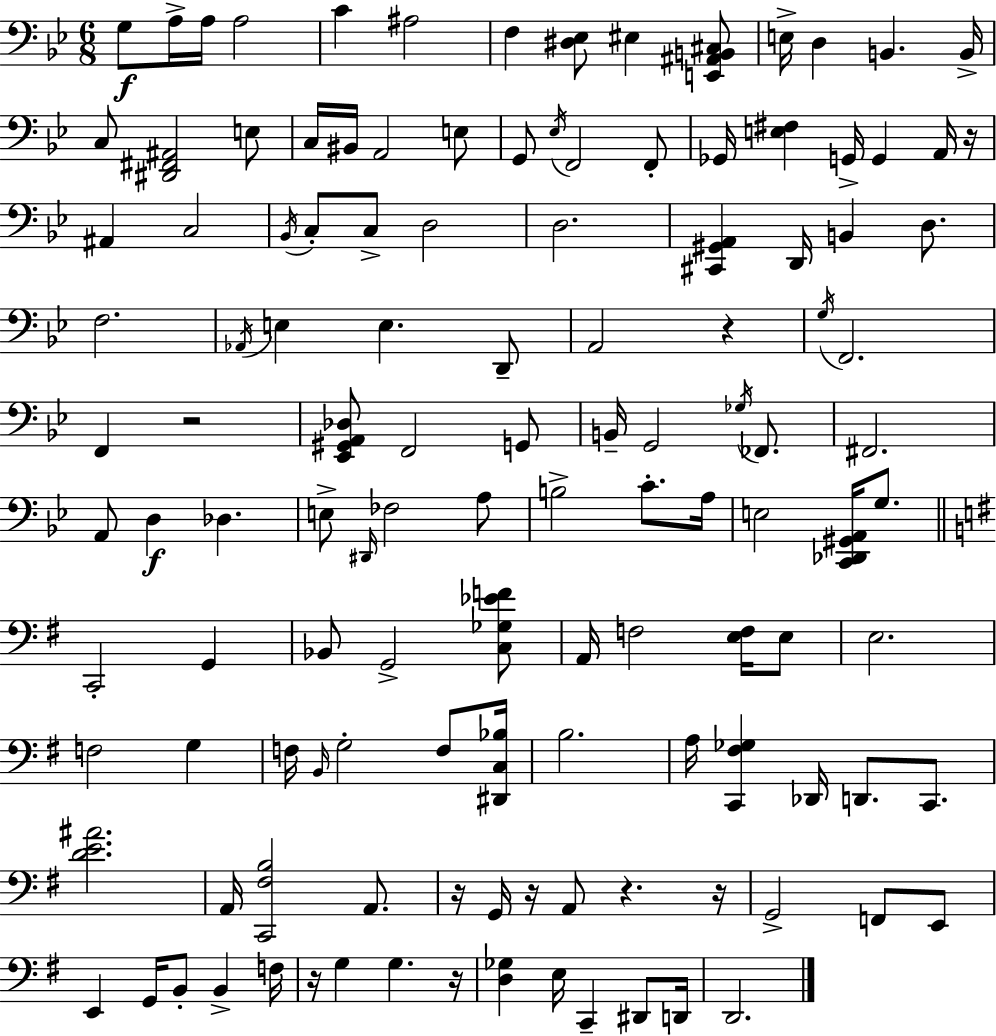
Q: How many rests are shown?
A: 9